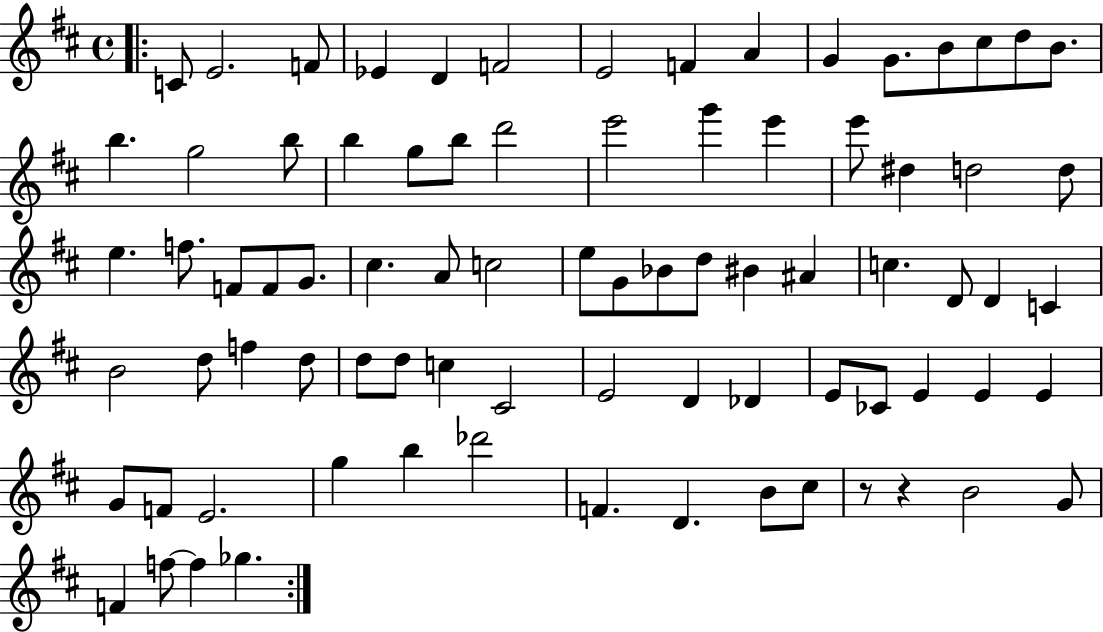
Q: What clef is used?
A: treble